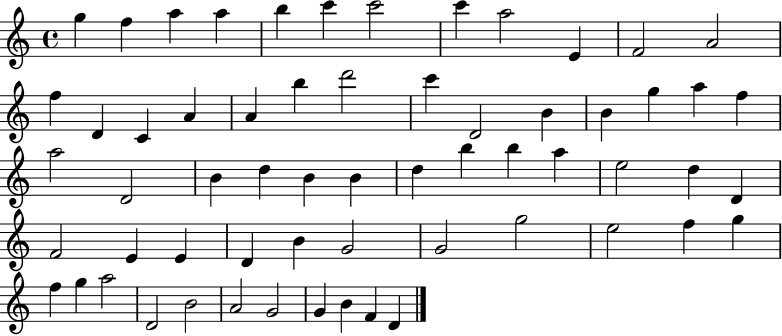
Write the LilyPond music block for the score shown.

{
  \clef treble
  \time 4/4
  \defaultTimeSignature
  \key c \major
  g''4 f''4 a''4 a''4 | b''4 c'''4 c'''2 | c'''4 a''2 e'4 | f'2 a'2 | \break f''4 d'4 c'4 a'4 | a'4 b''4 d'''2 | c'''4 d'2 b'4 | b'4 g''4 a''4 f''4 | \break a''2 d'2 | b'4 d''4 b'4 b'4 | d''4 b''4 b''4 a''4 | e''2 d''4 d'4 | \break f'2 e'4 e'4 | d'4 b'4 g'2 | g'2 g''2 | e''2 f''4 g''4 | \break f''4 g''4 a''2 | d'2 b'2 | a'2 g'2 | g'4 b'4 f'4 d'4 | \break \bar "|."
}